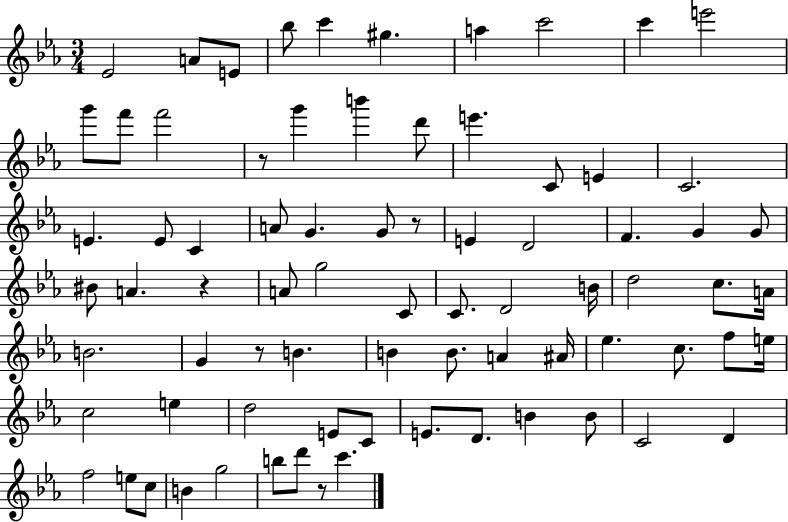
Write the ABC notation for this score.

X:1
T:
M:3/4
L:1/8
K:Eb
E4 =A =E | b c'2 ^g3 | =a2 c'4 | c'2 =e'4 |
g' f' f'4 | z g'2 =b'2 d' | =e'3 C =E2 | C6 |
=E3 =E C2 | =A G3 G z | =E2 D4 | F3 G2 G |
^B =A3 z2 | =A g4 C | C3/2 D4 =B/2 | d4 c3/2 =A/2 |
=B6 | G2 z =B3 | =B2 =B3/2 =A2 ^A/2 | e3 c3/2 f =e/2 |
c4 =e2 | d4 =E C | =E3/2 D3/2 =B2 =B | C4 D2 |
f4 =e c | =B2 g4 | =b d' z c'3 |]